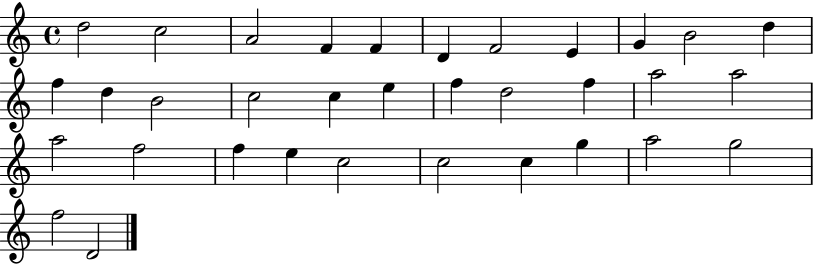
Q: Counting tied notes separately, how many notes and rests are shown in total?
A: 34